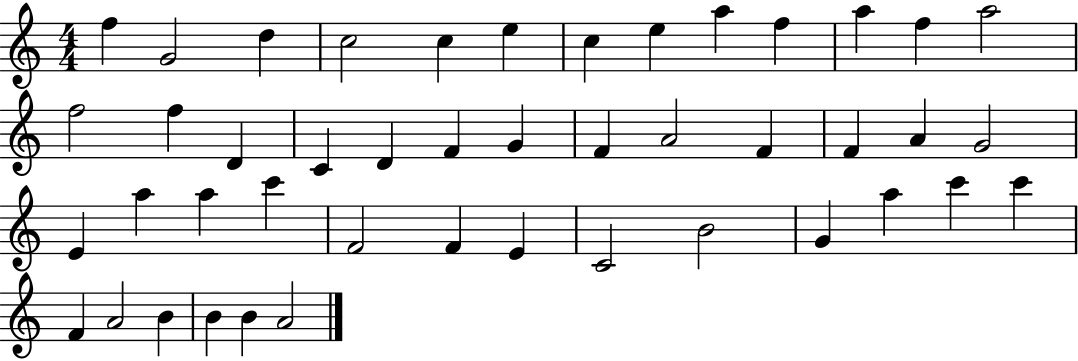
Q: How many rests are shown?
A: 0